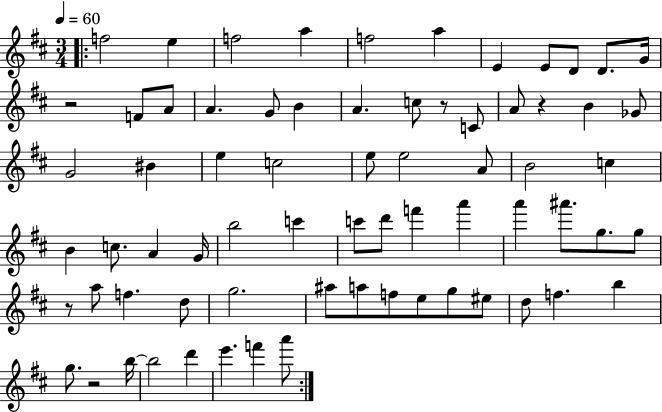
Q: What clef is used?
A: treble